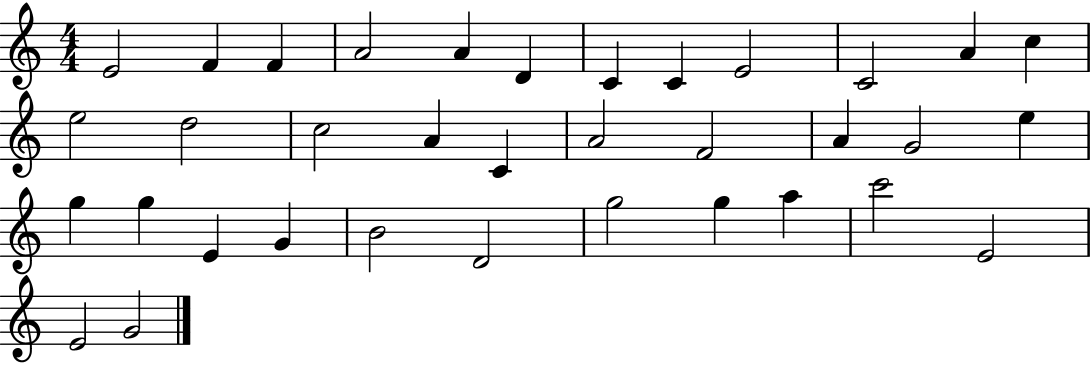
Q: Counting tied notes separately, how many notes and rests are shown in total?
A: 35